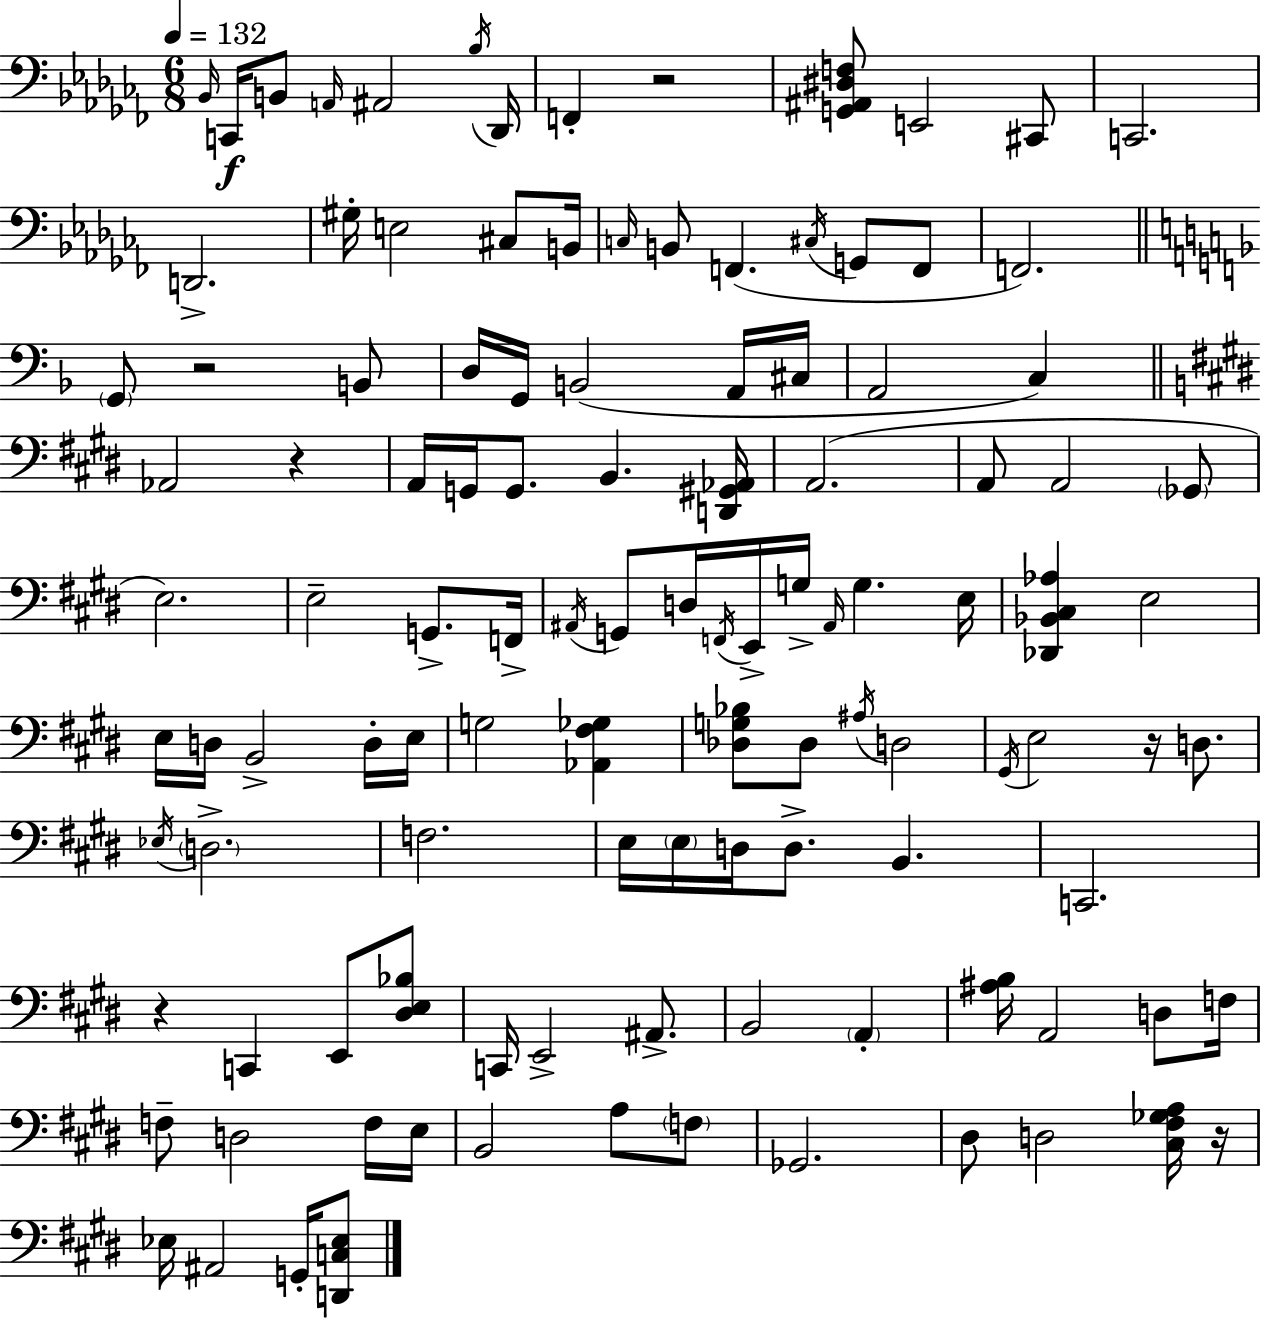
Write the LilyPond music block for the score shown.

{
  \clef bass
  \numericTimeSignature
  \time 6/8
  \key aes \minor
  \tempo 4 = 132
  \grace { bes,16 }\f c,16 b,8 \grace { a,16 } ais,2 \acciaccatura { bes16 } des,16 | f,4-. r2 | <g, ais, dis f>8 e,2 cis,8 | c,2. | \break d,2.-> | gis16-. e2 cis8 b,16 | \grace { c16 } b,8 f,4.( \acciaccatura { cis16 } g,8 f,8 | f,2.) | \break \bar "||" \break \key d \minor \parenthesize g,8 r2 b,8 | d16 g,16 b,2( a,16 cis16 | a,2 c4) | \bar "||" \break \key e \major aes,2 r4 | a,16 g,16 g,8. b,4. <d, gis, aes,>16 | a,2.( | a,8 a,2 \parenthesize ges,8 | \break e2.) | e2-- g,8.-> f,16-> | \acciaccatura { ais,16 } g,8 d16 \acciaccatura { f,16 } e,16-> g16-> \grace { ais,16 } g4. e16 | <des, bes, cis aes>4 e2 | \break e16 d16 b,2-> d16-. e16 | g2 <aes, fis ges>4 | <des g bes>8 des8 \acciaccatura { ais16 } d2 | \acciaccatura { gis,16 } e2 r16 d8. | \break \acciaccatura { ees16 } \parenthesize d2.-> | f2. | e16 \parenthesize e16 d16 d8.-> b,4. | c,2. | \break r4 c,4 e,8 <dis e bes>8 | c,16 e,2-> ais,8.-> | b,2 \parenthesize a,4-. | <ais b>16 a,2 d8 f16 | \break f8-- d2 f16 e16 | b,2 a8 \parenthesize f8 | ges,2. | dis8 d2 <cis fis ges a>16 r16 | \break ees16 ais,2 g,16-. <d, c ees>8 | \bar "|."
}